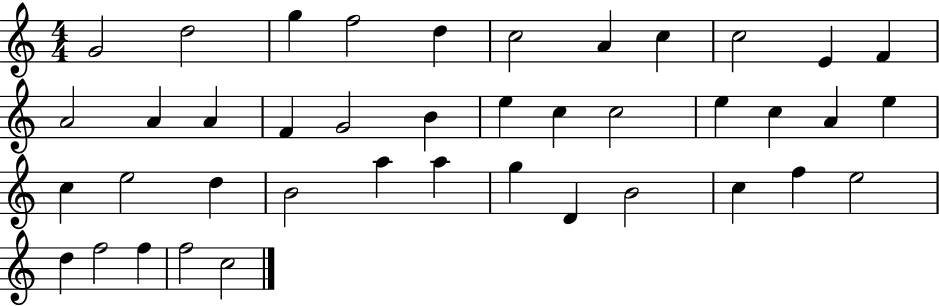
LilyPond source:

{
  \clef treble
  \numericTimeSignature
  \time 4/4
  \key c \major
  g'2 d''2 | g''4 f''2 d''4 | c''2 a'4 c''4 | c''2 e'4 f'4 | \break a'2 a'4 a'4 | f'4 g'2 b'4 | e''4 c''4 c''2 | e''4 c''4 a'4 e''4 | \break c''4 e''2 d''4 | b'2 a''4 a''4 | g''4 d'4 b'2 | c''4 f''4 e''2 | \break d''4 f''2 f''4 | f''2 c''2 | \bar "|."
}